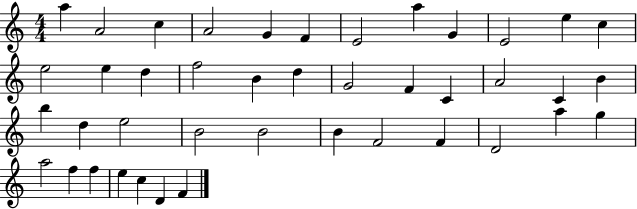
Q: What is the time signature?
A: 4/4